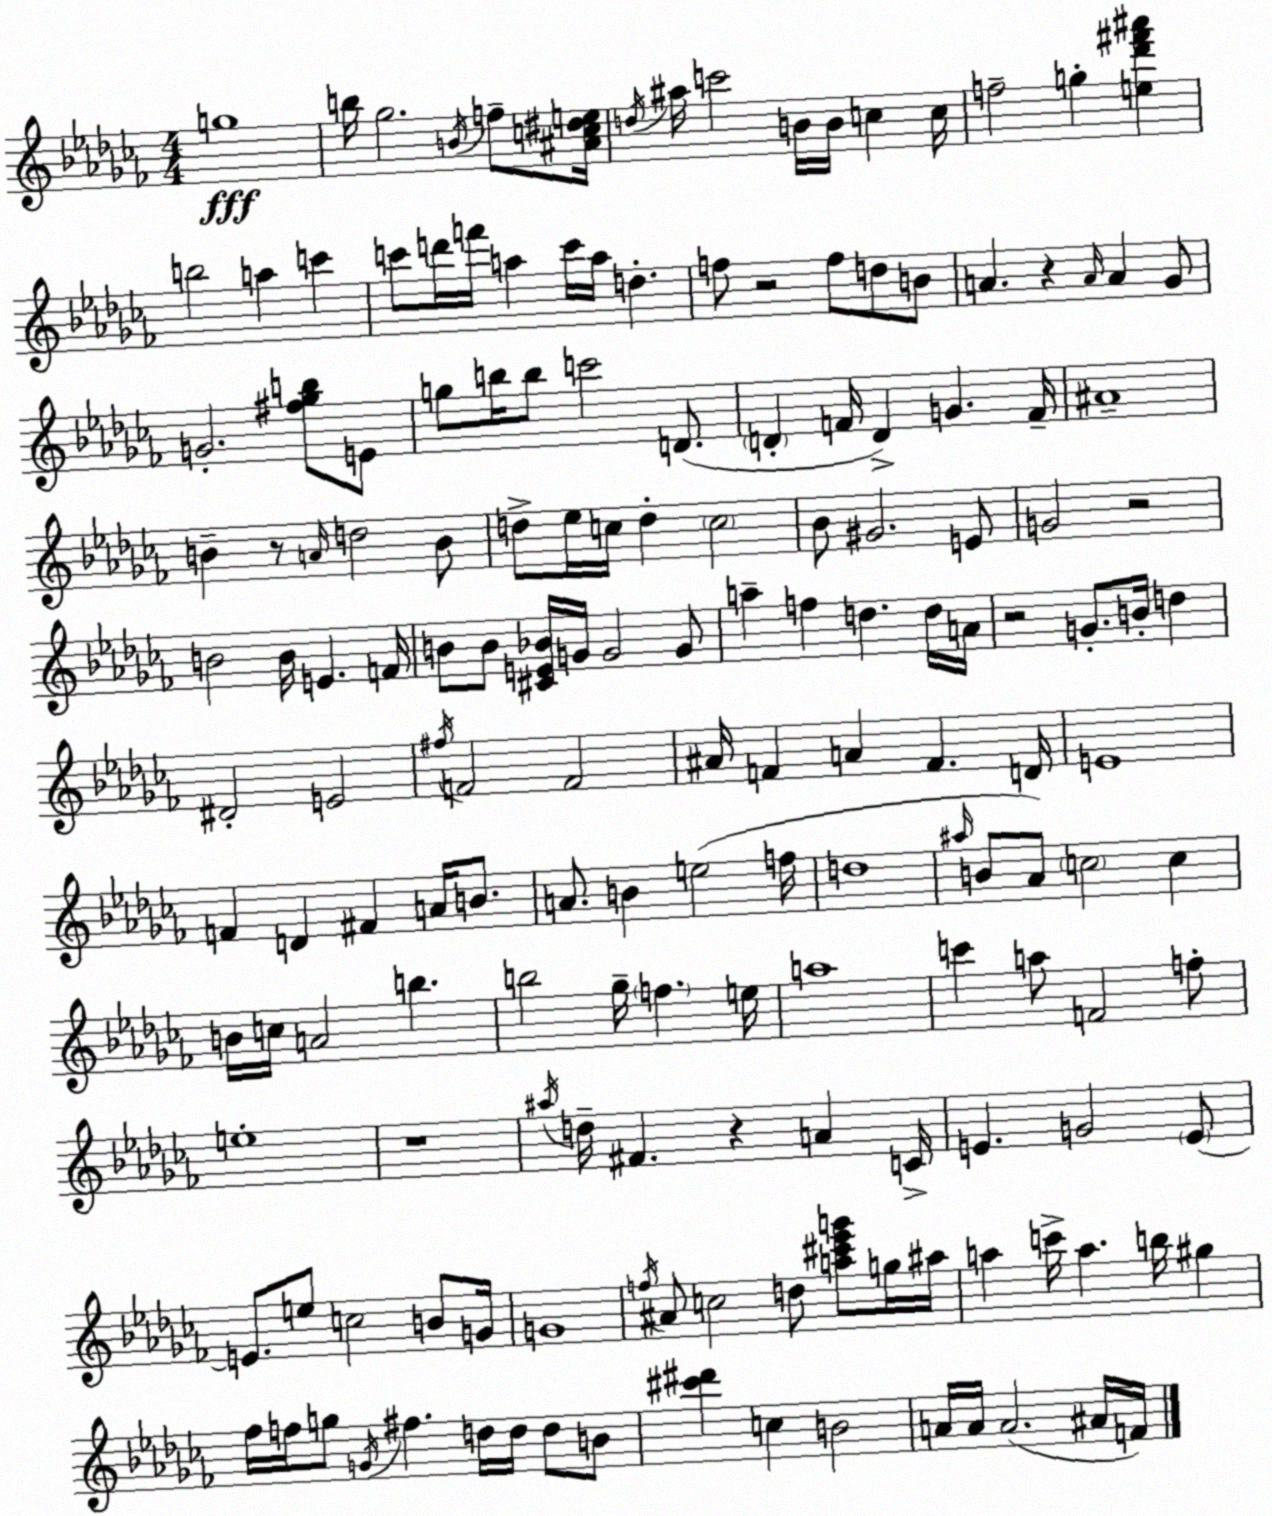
X:1
T:
M:4/4
L:1/8
K:Abm
!fff!=g8 | =b/2 g6 {/=B/2} !tenuto!=f [^A=c^d=e]/2 | {/=d/2} ^a/2 =c'4 =B/2 =B/2 =c2 =c/2 | !tenuto!=f4 .=g2 [=ed'^f'^a']2 |
=b4 =a2 =c'2 | =c' =d'/2 =f'/2 =a2 =c'/2 =a/2 .=d3 | =f z4 =f =d =B | =A3 z2 {=A/2} =A2 G |
.=G6 [^f_g=b] =E | =g =b/2 =b =c'4 (=D3/2 | .=D2 =F/2 !accent!=D2) =G3 !tenuto!=F/2 | !tenuto!^A8 |
!tenuto!=B2 z {=A/2} =d4 =B | !accent!=d e/2 =c/2 .=d2 =c4 | B ^G6 =E | =G4 z4 |
=B4 =B/2 =E3 =F/2 | =B =B [^C=E_B]/2 =G/2 =G4 =G | !tenuto!=a2 =f2 =d3 =d/2 =A/2 | z4 .=G3/2 .=B/2 =d2 |
.^D4 =E4 | {/^f/2} =F4 =F4 | ^A/2 =F2 =A2 =F3 =D/2 | =E8 |
=F2 =D2 ^F2 =A/2 =B3/2 | =A3/2 =B2 (=e4 =f/2 | =d8 | {^a/2} =B _A) =c4 =c2 |
=B/2 =c/2 =A4 =b3 | =b4 !tenuto!g/2 =f3 =e/2 | =a8 | =c'2 =a =F4 .=f |
.=e8 | z8 | {/^a/2} !tenuto!=d/2 ^F3 z2 =A2 !accent!=C/2 | =E3 =G4 =E- |
=E3/2 =e =c4 =B =G/2 | =G8 | {/=f/2} ^A =c4 =d [=a^c'e'=g'] =g/2 ^a/2 | =a2 !accent!=c'/2 =a3 =b/2 ^g2 |
f/2 =f/2 =g {/=G/2} ^f3 =d/2 =d/2 =d =B | [^c'^d']2 =c2 =B4 | =A/2 =A/2 (=A6 ^A/2 =F/2) |]